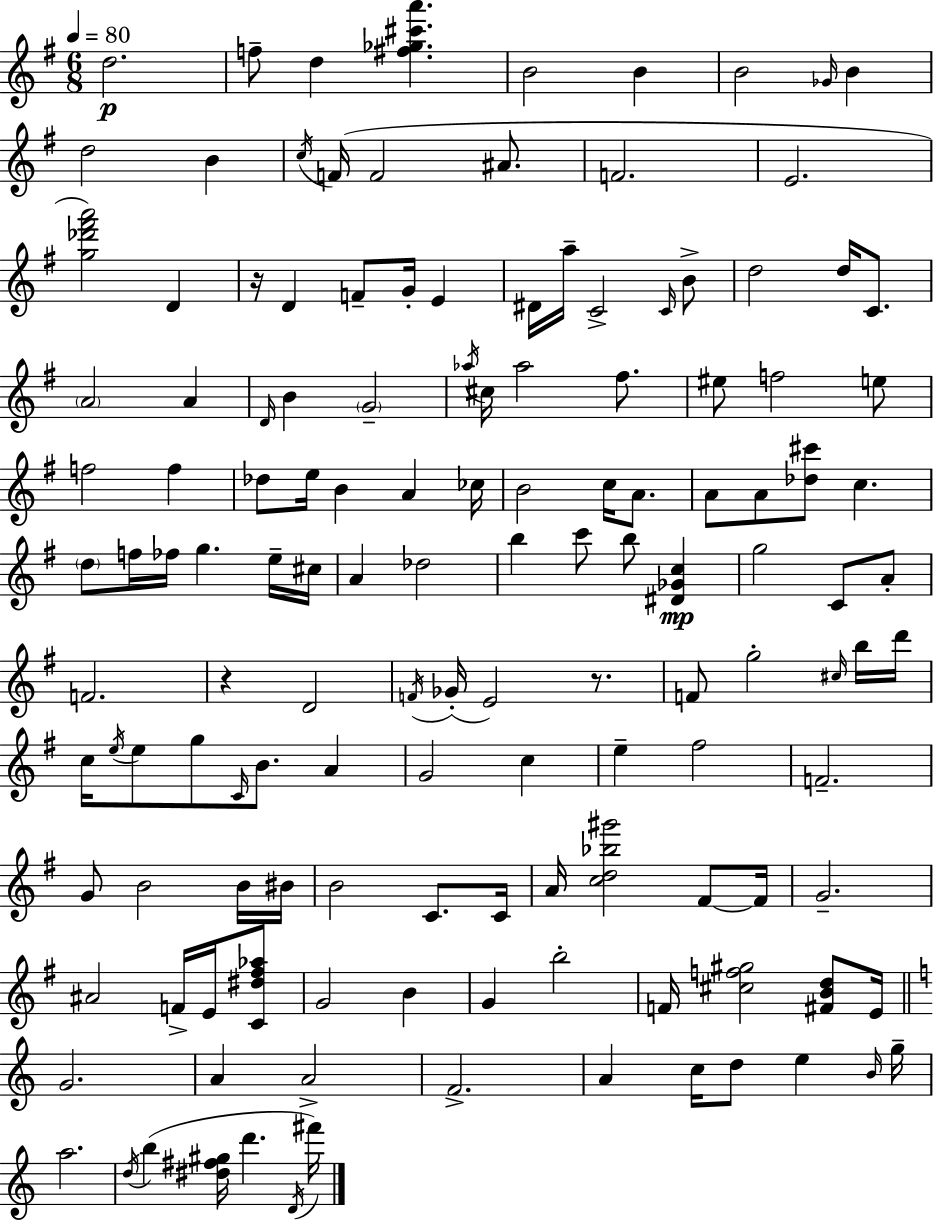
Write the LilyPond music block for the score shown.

{
  \clef treble
  \numericTimeSignature
  \time 6/8
  \key g \major
  \tempo 4 = 80
  d''2.\p | f''8-- d''4 <fis'' ges'' cis''' a'''>4. | b'2 b'4 | b'2 \grace { ges'16 } b'4 | \break d''2 b'4 | \acciaccatura { c''16 } f'16( f'2 ais'8. | f'2. | e'2. | \break <g'' des''' fis''' a'''>2) d'4 | r16 d'4 f'8-- g'16-. e'4 | dis'16 a''16-- c'2-> \grace { c'16 } b'8-> | d''2 d''16 c'8. | \break \parenthesize a'2 a'4 | \grace { d'16 } b'4 \parenthesize g'2-- | \acciaccatura { aes''16 } cis''16 aes''2 fis''8. | eis''8 f''2 e''8 | \break f''2 f''4 | des''8 e''16 b'4 a'4 ces''16 | b'2 c''16 a'8. | a'8 a'8 <des'' cis'''>8 c''4. | \break \parenthesize d''8 f''16 fes''16 g''4. e''16-- cis''16 | a'4 des''2 | b''4 c'''8 b''8 <dis' ges' c''>4\mp | g''2 c'8 a'8-. | \break f'2. | r4 d'2 | \acciaccatura { f'16 }( ges'16-. e'2) r8. | f'8 g''2-. \grace { cis''16 } b''16 d'''16 | \break c''16 \acciaccatura { e''16 } e''8 g''8 \grace { c'16 } b'8. a'4 | g'2 c''4 | e''4-- fis''2 | f'2.-- | \break g'8 b'2 b'16 bis'16 | b'2 c'8. c'16 | a'16 <c'' d'' bes'' gis'''>2 fis'8~ fis'16 | g'2.-- | \break ais'2 f'16-> e'16 <c' dis'' fis'' aes''>8 | g'2 b'4 | g'4 b''2-. | f'16 <cis'' f'' gis''>2 <fis' b' d''>8 e'16 | \break \bar "||" \break \key a \minor g'2. | a'4 a'2-> | f'2.-> | a'4 c''16 d''8 e''4 \grace { b'16 } g''16-- | \break a''2. | \acciaccatura { d''16 }( b''4 <dis'' fis'' gis''>16 d'''4. \acciaccatura { d'16 }) fis'''16 | \bar "|."
}